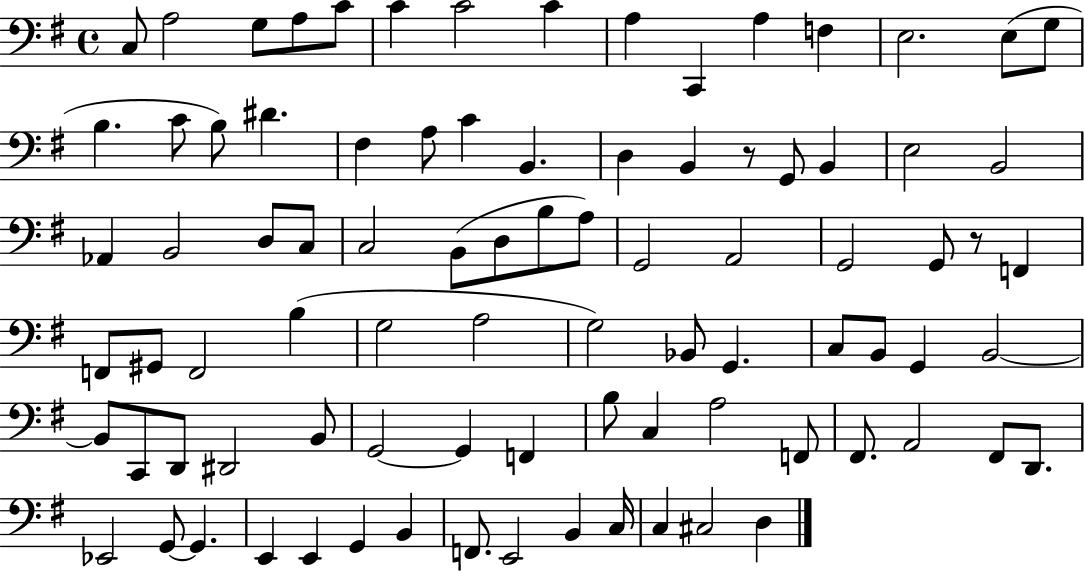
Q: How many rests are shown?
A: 2